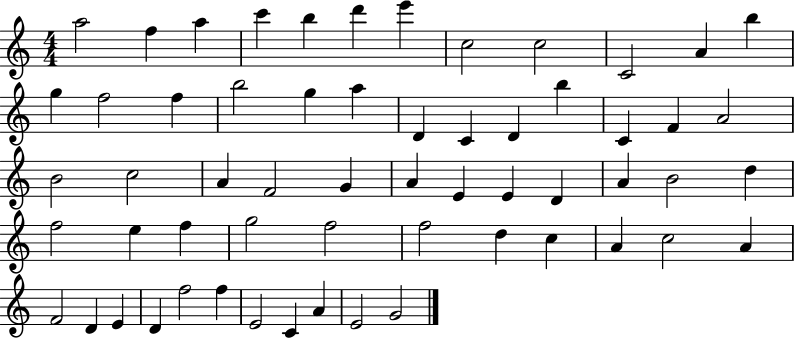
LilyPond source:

{
  \clef treble
  \numericTimeSignature
  \time 4/4
  \key c \major
  a''2 f''4 a''4 | c'''4 b''4 d'''4 e'''4 | c''2 c''2 | c'2 a'4 b''4 | \break g''4 f''2 f''4 | b''2 g''4 a''4 | d'4 c'4 d'4 b''4 | c'4 f'4 a'2 | \break b'2 c''2 | a'4 f'2 g'4 | a'4 e'4 e'4 d'4 | a'4 b'2 d''4 | \break f''2 e''4 f''4 | g''2 f''2 | f''2 d''4 c''4 | a'4 c''2 a'4 | \break f'2 d'4 e'4 | d'4 f''2 f''4 | e'2 c'4 a'4 | e'2 g'2 | \break \bar "|."
}